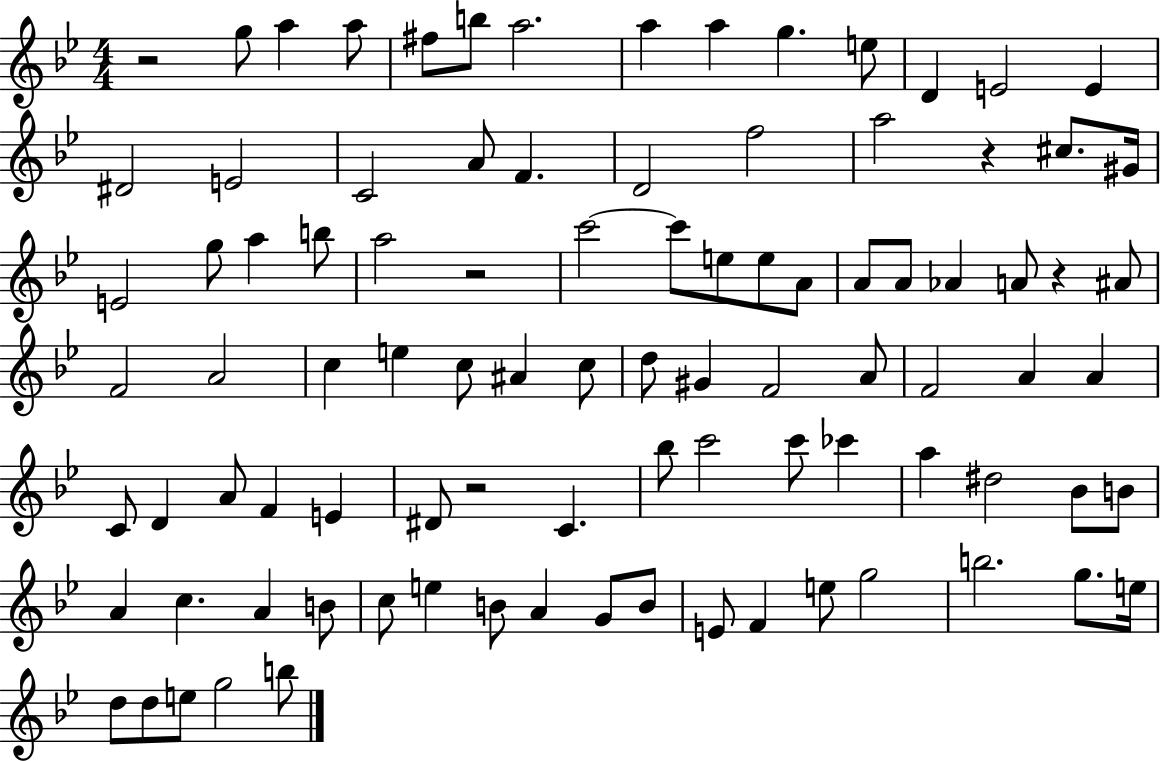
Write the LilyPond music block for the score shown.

{
  \clef treble
  \numericTimeSignature
  \time 4/4
  \key bes \major
  r2 g''8 a''4 a''8 | fis''8 b''8 a''2. | a''4 a''4 g''4. e''8 | d'4 e'2 e'4 | \break dis'2 e'2 | c'2 a'8 f'4. | d'2 f''2 | a''2 r4 cis''8. gis'16 | \break e'2 g''8 a''4 b''8 | a''2 r2 | c'''2~ c'''8 e''8 e''8 a'8 | a'8 a'8 aes'4 a'8 r4 ais'8 | \break f'2 a'2 | c''4 e''4 c''8 ais'4 c''8 | d''8 gis'4 f'2 a'8 | f'2 a'4 a'4 | \break c'8 d'4 a'8 f'4 e'4 | dis'8 r2 c'4. | bes''8 c'''2 c'''8 ces'''4 | a''4 dis''2 bes'8 b'8 | \break a'4 c''4. a'4 b'8 | c''8 e''4 b'8 a'4 g'8 b'8 | e'8 f'4 e''8 g''2 | b''2. g''8. e''16 | \break d''8 d''8 e''8 g''2 b''8 | \bar "|."
}